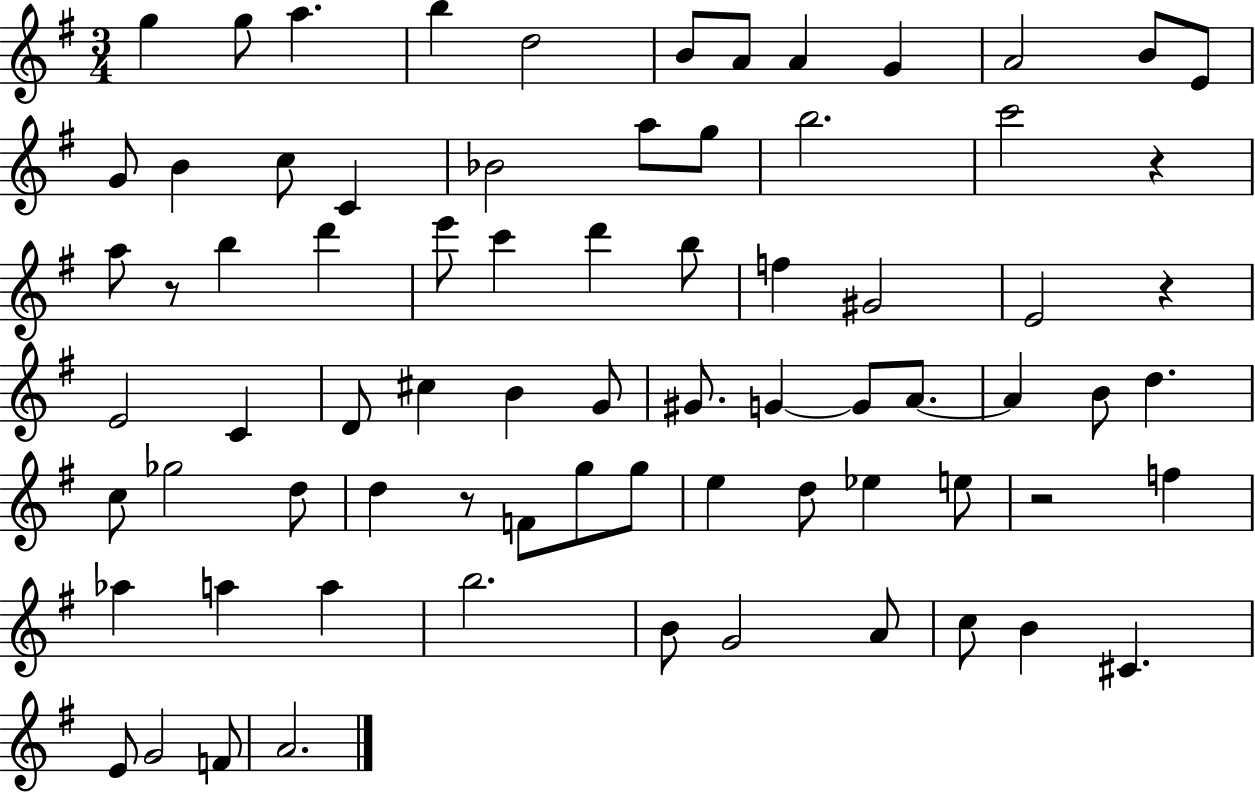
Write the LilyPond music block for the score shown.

{
  \clef treble
  \numericTimeSignature
  \time 3/4
  \key g \major
  g''4 g''8 a''4. | b''4 d''2 | b'8 a'8 a'4 g'4 | a'2 b'8 e'8 | \break g'8 b'4 c''8 c'4 | bes'2 a''8 g''8 | b''2. | c'''2 r4 | \break a''8 r8 b''4 d'''4 | e'''8 c'''4 d'''4 b''8 | f''4 gis'2 | e'2 r4 | \break e'2 c'4 | d'8 cis''4 b'4 g'8 | gis'8. g'4~ g'8 a'8.~ | a'4 b'8 d''4. | \break c''8 ges''2 d''8 | d''4 r8 f'8 g''8 g''8 | e''4 d''8 ees''4 e''8 | r2 f''4 | \break aes''4 a''4 a''4 | b''2. | b'8 g'2 a'8 | c''8 b'4 cis'4. | \break e'8 g'2 f'8 | a'2. | \bar "|."
}